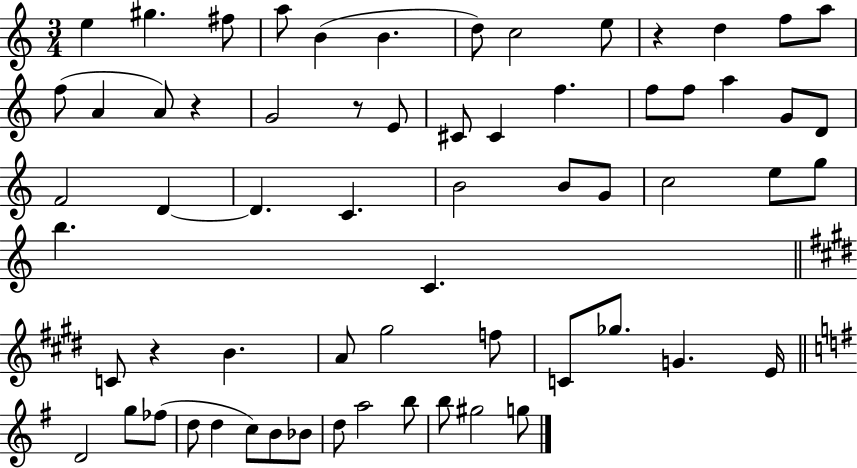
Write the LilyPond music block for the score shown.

{
  \clef treble
  \numericTimeSignature
  \time 3/4
  \key c \major
  e''4 gis''4. fis''8 | a''8 b'4( b'4. | d''8) c''2 e''8 | r4 d''4 f''8 a''8 | \break f''8( a'4 a'8) r4 | g'2 r8 e'8 | cis'8 cis'4 f''4. | f''8 f''8 a''4 g'8 d'8 | \break f'2 d'4~ | d'4. c'4. | b'2 b'8 g'8 | c''2 e''8 g''8 | \break b''4. c'4. | \bar "||" \break \key e \major c'8 r4 b'4. | a'8 gis''2 f''8 | c'8 ges''8. g'4. e'16 | \bar "||" \break \key g \major d'2 g''8 fes''8( | d''8 d''4 c''8) b'8 bes'8 | d''8 a''2 b''8 | b''8 gis''2 g''8 | \break \bar "|."
}